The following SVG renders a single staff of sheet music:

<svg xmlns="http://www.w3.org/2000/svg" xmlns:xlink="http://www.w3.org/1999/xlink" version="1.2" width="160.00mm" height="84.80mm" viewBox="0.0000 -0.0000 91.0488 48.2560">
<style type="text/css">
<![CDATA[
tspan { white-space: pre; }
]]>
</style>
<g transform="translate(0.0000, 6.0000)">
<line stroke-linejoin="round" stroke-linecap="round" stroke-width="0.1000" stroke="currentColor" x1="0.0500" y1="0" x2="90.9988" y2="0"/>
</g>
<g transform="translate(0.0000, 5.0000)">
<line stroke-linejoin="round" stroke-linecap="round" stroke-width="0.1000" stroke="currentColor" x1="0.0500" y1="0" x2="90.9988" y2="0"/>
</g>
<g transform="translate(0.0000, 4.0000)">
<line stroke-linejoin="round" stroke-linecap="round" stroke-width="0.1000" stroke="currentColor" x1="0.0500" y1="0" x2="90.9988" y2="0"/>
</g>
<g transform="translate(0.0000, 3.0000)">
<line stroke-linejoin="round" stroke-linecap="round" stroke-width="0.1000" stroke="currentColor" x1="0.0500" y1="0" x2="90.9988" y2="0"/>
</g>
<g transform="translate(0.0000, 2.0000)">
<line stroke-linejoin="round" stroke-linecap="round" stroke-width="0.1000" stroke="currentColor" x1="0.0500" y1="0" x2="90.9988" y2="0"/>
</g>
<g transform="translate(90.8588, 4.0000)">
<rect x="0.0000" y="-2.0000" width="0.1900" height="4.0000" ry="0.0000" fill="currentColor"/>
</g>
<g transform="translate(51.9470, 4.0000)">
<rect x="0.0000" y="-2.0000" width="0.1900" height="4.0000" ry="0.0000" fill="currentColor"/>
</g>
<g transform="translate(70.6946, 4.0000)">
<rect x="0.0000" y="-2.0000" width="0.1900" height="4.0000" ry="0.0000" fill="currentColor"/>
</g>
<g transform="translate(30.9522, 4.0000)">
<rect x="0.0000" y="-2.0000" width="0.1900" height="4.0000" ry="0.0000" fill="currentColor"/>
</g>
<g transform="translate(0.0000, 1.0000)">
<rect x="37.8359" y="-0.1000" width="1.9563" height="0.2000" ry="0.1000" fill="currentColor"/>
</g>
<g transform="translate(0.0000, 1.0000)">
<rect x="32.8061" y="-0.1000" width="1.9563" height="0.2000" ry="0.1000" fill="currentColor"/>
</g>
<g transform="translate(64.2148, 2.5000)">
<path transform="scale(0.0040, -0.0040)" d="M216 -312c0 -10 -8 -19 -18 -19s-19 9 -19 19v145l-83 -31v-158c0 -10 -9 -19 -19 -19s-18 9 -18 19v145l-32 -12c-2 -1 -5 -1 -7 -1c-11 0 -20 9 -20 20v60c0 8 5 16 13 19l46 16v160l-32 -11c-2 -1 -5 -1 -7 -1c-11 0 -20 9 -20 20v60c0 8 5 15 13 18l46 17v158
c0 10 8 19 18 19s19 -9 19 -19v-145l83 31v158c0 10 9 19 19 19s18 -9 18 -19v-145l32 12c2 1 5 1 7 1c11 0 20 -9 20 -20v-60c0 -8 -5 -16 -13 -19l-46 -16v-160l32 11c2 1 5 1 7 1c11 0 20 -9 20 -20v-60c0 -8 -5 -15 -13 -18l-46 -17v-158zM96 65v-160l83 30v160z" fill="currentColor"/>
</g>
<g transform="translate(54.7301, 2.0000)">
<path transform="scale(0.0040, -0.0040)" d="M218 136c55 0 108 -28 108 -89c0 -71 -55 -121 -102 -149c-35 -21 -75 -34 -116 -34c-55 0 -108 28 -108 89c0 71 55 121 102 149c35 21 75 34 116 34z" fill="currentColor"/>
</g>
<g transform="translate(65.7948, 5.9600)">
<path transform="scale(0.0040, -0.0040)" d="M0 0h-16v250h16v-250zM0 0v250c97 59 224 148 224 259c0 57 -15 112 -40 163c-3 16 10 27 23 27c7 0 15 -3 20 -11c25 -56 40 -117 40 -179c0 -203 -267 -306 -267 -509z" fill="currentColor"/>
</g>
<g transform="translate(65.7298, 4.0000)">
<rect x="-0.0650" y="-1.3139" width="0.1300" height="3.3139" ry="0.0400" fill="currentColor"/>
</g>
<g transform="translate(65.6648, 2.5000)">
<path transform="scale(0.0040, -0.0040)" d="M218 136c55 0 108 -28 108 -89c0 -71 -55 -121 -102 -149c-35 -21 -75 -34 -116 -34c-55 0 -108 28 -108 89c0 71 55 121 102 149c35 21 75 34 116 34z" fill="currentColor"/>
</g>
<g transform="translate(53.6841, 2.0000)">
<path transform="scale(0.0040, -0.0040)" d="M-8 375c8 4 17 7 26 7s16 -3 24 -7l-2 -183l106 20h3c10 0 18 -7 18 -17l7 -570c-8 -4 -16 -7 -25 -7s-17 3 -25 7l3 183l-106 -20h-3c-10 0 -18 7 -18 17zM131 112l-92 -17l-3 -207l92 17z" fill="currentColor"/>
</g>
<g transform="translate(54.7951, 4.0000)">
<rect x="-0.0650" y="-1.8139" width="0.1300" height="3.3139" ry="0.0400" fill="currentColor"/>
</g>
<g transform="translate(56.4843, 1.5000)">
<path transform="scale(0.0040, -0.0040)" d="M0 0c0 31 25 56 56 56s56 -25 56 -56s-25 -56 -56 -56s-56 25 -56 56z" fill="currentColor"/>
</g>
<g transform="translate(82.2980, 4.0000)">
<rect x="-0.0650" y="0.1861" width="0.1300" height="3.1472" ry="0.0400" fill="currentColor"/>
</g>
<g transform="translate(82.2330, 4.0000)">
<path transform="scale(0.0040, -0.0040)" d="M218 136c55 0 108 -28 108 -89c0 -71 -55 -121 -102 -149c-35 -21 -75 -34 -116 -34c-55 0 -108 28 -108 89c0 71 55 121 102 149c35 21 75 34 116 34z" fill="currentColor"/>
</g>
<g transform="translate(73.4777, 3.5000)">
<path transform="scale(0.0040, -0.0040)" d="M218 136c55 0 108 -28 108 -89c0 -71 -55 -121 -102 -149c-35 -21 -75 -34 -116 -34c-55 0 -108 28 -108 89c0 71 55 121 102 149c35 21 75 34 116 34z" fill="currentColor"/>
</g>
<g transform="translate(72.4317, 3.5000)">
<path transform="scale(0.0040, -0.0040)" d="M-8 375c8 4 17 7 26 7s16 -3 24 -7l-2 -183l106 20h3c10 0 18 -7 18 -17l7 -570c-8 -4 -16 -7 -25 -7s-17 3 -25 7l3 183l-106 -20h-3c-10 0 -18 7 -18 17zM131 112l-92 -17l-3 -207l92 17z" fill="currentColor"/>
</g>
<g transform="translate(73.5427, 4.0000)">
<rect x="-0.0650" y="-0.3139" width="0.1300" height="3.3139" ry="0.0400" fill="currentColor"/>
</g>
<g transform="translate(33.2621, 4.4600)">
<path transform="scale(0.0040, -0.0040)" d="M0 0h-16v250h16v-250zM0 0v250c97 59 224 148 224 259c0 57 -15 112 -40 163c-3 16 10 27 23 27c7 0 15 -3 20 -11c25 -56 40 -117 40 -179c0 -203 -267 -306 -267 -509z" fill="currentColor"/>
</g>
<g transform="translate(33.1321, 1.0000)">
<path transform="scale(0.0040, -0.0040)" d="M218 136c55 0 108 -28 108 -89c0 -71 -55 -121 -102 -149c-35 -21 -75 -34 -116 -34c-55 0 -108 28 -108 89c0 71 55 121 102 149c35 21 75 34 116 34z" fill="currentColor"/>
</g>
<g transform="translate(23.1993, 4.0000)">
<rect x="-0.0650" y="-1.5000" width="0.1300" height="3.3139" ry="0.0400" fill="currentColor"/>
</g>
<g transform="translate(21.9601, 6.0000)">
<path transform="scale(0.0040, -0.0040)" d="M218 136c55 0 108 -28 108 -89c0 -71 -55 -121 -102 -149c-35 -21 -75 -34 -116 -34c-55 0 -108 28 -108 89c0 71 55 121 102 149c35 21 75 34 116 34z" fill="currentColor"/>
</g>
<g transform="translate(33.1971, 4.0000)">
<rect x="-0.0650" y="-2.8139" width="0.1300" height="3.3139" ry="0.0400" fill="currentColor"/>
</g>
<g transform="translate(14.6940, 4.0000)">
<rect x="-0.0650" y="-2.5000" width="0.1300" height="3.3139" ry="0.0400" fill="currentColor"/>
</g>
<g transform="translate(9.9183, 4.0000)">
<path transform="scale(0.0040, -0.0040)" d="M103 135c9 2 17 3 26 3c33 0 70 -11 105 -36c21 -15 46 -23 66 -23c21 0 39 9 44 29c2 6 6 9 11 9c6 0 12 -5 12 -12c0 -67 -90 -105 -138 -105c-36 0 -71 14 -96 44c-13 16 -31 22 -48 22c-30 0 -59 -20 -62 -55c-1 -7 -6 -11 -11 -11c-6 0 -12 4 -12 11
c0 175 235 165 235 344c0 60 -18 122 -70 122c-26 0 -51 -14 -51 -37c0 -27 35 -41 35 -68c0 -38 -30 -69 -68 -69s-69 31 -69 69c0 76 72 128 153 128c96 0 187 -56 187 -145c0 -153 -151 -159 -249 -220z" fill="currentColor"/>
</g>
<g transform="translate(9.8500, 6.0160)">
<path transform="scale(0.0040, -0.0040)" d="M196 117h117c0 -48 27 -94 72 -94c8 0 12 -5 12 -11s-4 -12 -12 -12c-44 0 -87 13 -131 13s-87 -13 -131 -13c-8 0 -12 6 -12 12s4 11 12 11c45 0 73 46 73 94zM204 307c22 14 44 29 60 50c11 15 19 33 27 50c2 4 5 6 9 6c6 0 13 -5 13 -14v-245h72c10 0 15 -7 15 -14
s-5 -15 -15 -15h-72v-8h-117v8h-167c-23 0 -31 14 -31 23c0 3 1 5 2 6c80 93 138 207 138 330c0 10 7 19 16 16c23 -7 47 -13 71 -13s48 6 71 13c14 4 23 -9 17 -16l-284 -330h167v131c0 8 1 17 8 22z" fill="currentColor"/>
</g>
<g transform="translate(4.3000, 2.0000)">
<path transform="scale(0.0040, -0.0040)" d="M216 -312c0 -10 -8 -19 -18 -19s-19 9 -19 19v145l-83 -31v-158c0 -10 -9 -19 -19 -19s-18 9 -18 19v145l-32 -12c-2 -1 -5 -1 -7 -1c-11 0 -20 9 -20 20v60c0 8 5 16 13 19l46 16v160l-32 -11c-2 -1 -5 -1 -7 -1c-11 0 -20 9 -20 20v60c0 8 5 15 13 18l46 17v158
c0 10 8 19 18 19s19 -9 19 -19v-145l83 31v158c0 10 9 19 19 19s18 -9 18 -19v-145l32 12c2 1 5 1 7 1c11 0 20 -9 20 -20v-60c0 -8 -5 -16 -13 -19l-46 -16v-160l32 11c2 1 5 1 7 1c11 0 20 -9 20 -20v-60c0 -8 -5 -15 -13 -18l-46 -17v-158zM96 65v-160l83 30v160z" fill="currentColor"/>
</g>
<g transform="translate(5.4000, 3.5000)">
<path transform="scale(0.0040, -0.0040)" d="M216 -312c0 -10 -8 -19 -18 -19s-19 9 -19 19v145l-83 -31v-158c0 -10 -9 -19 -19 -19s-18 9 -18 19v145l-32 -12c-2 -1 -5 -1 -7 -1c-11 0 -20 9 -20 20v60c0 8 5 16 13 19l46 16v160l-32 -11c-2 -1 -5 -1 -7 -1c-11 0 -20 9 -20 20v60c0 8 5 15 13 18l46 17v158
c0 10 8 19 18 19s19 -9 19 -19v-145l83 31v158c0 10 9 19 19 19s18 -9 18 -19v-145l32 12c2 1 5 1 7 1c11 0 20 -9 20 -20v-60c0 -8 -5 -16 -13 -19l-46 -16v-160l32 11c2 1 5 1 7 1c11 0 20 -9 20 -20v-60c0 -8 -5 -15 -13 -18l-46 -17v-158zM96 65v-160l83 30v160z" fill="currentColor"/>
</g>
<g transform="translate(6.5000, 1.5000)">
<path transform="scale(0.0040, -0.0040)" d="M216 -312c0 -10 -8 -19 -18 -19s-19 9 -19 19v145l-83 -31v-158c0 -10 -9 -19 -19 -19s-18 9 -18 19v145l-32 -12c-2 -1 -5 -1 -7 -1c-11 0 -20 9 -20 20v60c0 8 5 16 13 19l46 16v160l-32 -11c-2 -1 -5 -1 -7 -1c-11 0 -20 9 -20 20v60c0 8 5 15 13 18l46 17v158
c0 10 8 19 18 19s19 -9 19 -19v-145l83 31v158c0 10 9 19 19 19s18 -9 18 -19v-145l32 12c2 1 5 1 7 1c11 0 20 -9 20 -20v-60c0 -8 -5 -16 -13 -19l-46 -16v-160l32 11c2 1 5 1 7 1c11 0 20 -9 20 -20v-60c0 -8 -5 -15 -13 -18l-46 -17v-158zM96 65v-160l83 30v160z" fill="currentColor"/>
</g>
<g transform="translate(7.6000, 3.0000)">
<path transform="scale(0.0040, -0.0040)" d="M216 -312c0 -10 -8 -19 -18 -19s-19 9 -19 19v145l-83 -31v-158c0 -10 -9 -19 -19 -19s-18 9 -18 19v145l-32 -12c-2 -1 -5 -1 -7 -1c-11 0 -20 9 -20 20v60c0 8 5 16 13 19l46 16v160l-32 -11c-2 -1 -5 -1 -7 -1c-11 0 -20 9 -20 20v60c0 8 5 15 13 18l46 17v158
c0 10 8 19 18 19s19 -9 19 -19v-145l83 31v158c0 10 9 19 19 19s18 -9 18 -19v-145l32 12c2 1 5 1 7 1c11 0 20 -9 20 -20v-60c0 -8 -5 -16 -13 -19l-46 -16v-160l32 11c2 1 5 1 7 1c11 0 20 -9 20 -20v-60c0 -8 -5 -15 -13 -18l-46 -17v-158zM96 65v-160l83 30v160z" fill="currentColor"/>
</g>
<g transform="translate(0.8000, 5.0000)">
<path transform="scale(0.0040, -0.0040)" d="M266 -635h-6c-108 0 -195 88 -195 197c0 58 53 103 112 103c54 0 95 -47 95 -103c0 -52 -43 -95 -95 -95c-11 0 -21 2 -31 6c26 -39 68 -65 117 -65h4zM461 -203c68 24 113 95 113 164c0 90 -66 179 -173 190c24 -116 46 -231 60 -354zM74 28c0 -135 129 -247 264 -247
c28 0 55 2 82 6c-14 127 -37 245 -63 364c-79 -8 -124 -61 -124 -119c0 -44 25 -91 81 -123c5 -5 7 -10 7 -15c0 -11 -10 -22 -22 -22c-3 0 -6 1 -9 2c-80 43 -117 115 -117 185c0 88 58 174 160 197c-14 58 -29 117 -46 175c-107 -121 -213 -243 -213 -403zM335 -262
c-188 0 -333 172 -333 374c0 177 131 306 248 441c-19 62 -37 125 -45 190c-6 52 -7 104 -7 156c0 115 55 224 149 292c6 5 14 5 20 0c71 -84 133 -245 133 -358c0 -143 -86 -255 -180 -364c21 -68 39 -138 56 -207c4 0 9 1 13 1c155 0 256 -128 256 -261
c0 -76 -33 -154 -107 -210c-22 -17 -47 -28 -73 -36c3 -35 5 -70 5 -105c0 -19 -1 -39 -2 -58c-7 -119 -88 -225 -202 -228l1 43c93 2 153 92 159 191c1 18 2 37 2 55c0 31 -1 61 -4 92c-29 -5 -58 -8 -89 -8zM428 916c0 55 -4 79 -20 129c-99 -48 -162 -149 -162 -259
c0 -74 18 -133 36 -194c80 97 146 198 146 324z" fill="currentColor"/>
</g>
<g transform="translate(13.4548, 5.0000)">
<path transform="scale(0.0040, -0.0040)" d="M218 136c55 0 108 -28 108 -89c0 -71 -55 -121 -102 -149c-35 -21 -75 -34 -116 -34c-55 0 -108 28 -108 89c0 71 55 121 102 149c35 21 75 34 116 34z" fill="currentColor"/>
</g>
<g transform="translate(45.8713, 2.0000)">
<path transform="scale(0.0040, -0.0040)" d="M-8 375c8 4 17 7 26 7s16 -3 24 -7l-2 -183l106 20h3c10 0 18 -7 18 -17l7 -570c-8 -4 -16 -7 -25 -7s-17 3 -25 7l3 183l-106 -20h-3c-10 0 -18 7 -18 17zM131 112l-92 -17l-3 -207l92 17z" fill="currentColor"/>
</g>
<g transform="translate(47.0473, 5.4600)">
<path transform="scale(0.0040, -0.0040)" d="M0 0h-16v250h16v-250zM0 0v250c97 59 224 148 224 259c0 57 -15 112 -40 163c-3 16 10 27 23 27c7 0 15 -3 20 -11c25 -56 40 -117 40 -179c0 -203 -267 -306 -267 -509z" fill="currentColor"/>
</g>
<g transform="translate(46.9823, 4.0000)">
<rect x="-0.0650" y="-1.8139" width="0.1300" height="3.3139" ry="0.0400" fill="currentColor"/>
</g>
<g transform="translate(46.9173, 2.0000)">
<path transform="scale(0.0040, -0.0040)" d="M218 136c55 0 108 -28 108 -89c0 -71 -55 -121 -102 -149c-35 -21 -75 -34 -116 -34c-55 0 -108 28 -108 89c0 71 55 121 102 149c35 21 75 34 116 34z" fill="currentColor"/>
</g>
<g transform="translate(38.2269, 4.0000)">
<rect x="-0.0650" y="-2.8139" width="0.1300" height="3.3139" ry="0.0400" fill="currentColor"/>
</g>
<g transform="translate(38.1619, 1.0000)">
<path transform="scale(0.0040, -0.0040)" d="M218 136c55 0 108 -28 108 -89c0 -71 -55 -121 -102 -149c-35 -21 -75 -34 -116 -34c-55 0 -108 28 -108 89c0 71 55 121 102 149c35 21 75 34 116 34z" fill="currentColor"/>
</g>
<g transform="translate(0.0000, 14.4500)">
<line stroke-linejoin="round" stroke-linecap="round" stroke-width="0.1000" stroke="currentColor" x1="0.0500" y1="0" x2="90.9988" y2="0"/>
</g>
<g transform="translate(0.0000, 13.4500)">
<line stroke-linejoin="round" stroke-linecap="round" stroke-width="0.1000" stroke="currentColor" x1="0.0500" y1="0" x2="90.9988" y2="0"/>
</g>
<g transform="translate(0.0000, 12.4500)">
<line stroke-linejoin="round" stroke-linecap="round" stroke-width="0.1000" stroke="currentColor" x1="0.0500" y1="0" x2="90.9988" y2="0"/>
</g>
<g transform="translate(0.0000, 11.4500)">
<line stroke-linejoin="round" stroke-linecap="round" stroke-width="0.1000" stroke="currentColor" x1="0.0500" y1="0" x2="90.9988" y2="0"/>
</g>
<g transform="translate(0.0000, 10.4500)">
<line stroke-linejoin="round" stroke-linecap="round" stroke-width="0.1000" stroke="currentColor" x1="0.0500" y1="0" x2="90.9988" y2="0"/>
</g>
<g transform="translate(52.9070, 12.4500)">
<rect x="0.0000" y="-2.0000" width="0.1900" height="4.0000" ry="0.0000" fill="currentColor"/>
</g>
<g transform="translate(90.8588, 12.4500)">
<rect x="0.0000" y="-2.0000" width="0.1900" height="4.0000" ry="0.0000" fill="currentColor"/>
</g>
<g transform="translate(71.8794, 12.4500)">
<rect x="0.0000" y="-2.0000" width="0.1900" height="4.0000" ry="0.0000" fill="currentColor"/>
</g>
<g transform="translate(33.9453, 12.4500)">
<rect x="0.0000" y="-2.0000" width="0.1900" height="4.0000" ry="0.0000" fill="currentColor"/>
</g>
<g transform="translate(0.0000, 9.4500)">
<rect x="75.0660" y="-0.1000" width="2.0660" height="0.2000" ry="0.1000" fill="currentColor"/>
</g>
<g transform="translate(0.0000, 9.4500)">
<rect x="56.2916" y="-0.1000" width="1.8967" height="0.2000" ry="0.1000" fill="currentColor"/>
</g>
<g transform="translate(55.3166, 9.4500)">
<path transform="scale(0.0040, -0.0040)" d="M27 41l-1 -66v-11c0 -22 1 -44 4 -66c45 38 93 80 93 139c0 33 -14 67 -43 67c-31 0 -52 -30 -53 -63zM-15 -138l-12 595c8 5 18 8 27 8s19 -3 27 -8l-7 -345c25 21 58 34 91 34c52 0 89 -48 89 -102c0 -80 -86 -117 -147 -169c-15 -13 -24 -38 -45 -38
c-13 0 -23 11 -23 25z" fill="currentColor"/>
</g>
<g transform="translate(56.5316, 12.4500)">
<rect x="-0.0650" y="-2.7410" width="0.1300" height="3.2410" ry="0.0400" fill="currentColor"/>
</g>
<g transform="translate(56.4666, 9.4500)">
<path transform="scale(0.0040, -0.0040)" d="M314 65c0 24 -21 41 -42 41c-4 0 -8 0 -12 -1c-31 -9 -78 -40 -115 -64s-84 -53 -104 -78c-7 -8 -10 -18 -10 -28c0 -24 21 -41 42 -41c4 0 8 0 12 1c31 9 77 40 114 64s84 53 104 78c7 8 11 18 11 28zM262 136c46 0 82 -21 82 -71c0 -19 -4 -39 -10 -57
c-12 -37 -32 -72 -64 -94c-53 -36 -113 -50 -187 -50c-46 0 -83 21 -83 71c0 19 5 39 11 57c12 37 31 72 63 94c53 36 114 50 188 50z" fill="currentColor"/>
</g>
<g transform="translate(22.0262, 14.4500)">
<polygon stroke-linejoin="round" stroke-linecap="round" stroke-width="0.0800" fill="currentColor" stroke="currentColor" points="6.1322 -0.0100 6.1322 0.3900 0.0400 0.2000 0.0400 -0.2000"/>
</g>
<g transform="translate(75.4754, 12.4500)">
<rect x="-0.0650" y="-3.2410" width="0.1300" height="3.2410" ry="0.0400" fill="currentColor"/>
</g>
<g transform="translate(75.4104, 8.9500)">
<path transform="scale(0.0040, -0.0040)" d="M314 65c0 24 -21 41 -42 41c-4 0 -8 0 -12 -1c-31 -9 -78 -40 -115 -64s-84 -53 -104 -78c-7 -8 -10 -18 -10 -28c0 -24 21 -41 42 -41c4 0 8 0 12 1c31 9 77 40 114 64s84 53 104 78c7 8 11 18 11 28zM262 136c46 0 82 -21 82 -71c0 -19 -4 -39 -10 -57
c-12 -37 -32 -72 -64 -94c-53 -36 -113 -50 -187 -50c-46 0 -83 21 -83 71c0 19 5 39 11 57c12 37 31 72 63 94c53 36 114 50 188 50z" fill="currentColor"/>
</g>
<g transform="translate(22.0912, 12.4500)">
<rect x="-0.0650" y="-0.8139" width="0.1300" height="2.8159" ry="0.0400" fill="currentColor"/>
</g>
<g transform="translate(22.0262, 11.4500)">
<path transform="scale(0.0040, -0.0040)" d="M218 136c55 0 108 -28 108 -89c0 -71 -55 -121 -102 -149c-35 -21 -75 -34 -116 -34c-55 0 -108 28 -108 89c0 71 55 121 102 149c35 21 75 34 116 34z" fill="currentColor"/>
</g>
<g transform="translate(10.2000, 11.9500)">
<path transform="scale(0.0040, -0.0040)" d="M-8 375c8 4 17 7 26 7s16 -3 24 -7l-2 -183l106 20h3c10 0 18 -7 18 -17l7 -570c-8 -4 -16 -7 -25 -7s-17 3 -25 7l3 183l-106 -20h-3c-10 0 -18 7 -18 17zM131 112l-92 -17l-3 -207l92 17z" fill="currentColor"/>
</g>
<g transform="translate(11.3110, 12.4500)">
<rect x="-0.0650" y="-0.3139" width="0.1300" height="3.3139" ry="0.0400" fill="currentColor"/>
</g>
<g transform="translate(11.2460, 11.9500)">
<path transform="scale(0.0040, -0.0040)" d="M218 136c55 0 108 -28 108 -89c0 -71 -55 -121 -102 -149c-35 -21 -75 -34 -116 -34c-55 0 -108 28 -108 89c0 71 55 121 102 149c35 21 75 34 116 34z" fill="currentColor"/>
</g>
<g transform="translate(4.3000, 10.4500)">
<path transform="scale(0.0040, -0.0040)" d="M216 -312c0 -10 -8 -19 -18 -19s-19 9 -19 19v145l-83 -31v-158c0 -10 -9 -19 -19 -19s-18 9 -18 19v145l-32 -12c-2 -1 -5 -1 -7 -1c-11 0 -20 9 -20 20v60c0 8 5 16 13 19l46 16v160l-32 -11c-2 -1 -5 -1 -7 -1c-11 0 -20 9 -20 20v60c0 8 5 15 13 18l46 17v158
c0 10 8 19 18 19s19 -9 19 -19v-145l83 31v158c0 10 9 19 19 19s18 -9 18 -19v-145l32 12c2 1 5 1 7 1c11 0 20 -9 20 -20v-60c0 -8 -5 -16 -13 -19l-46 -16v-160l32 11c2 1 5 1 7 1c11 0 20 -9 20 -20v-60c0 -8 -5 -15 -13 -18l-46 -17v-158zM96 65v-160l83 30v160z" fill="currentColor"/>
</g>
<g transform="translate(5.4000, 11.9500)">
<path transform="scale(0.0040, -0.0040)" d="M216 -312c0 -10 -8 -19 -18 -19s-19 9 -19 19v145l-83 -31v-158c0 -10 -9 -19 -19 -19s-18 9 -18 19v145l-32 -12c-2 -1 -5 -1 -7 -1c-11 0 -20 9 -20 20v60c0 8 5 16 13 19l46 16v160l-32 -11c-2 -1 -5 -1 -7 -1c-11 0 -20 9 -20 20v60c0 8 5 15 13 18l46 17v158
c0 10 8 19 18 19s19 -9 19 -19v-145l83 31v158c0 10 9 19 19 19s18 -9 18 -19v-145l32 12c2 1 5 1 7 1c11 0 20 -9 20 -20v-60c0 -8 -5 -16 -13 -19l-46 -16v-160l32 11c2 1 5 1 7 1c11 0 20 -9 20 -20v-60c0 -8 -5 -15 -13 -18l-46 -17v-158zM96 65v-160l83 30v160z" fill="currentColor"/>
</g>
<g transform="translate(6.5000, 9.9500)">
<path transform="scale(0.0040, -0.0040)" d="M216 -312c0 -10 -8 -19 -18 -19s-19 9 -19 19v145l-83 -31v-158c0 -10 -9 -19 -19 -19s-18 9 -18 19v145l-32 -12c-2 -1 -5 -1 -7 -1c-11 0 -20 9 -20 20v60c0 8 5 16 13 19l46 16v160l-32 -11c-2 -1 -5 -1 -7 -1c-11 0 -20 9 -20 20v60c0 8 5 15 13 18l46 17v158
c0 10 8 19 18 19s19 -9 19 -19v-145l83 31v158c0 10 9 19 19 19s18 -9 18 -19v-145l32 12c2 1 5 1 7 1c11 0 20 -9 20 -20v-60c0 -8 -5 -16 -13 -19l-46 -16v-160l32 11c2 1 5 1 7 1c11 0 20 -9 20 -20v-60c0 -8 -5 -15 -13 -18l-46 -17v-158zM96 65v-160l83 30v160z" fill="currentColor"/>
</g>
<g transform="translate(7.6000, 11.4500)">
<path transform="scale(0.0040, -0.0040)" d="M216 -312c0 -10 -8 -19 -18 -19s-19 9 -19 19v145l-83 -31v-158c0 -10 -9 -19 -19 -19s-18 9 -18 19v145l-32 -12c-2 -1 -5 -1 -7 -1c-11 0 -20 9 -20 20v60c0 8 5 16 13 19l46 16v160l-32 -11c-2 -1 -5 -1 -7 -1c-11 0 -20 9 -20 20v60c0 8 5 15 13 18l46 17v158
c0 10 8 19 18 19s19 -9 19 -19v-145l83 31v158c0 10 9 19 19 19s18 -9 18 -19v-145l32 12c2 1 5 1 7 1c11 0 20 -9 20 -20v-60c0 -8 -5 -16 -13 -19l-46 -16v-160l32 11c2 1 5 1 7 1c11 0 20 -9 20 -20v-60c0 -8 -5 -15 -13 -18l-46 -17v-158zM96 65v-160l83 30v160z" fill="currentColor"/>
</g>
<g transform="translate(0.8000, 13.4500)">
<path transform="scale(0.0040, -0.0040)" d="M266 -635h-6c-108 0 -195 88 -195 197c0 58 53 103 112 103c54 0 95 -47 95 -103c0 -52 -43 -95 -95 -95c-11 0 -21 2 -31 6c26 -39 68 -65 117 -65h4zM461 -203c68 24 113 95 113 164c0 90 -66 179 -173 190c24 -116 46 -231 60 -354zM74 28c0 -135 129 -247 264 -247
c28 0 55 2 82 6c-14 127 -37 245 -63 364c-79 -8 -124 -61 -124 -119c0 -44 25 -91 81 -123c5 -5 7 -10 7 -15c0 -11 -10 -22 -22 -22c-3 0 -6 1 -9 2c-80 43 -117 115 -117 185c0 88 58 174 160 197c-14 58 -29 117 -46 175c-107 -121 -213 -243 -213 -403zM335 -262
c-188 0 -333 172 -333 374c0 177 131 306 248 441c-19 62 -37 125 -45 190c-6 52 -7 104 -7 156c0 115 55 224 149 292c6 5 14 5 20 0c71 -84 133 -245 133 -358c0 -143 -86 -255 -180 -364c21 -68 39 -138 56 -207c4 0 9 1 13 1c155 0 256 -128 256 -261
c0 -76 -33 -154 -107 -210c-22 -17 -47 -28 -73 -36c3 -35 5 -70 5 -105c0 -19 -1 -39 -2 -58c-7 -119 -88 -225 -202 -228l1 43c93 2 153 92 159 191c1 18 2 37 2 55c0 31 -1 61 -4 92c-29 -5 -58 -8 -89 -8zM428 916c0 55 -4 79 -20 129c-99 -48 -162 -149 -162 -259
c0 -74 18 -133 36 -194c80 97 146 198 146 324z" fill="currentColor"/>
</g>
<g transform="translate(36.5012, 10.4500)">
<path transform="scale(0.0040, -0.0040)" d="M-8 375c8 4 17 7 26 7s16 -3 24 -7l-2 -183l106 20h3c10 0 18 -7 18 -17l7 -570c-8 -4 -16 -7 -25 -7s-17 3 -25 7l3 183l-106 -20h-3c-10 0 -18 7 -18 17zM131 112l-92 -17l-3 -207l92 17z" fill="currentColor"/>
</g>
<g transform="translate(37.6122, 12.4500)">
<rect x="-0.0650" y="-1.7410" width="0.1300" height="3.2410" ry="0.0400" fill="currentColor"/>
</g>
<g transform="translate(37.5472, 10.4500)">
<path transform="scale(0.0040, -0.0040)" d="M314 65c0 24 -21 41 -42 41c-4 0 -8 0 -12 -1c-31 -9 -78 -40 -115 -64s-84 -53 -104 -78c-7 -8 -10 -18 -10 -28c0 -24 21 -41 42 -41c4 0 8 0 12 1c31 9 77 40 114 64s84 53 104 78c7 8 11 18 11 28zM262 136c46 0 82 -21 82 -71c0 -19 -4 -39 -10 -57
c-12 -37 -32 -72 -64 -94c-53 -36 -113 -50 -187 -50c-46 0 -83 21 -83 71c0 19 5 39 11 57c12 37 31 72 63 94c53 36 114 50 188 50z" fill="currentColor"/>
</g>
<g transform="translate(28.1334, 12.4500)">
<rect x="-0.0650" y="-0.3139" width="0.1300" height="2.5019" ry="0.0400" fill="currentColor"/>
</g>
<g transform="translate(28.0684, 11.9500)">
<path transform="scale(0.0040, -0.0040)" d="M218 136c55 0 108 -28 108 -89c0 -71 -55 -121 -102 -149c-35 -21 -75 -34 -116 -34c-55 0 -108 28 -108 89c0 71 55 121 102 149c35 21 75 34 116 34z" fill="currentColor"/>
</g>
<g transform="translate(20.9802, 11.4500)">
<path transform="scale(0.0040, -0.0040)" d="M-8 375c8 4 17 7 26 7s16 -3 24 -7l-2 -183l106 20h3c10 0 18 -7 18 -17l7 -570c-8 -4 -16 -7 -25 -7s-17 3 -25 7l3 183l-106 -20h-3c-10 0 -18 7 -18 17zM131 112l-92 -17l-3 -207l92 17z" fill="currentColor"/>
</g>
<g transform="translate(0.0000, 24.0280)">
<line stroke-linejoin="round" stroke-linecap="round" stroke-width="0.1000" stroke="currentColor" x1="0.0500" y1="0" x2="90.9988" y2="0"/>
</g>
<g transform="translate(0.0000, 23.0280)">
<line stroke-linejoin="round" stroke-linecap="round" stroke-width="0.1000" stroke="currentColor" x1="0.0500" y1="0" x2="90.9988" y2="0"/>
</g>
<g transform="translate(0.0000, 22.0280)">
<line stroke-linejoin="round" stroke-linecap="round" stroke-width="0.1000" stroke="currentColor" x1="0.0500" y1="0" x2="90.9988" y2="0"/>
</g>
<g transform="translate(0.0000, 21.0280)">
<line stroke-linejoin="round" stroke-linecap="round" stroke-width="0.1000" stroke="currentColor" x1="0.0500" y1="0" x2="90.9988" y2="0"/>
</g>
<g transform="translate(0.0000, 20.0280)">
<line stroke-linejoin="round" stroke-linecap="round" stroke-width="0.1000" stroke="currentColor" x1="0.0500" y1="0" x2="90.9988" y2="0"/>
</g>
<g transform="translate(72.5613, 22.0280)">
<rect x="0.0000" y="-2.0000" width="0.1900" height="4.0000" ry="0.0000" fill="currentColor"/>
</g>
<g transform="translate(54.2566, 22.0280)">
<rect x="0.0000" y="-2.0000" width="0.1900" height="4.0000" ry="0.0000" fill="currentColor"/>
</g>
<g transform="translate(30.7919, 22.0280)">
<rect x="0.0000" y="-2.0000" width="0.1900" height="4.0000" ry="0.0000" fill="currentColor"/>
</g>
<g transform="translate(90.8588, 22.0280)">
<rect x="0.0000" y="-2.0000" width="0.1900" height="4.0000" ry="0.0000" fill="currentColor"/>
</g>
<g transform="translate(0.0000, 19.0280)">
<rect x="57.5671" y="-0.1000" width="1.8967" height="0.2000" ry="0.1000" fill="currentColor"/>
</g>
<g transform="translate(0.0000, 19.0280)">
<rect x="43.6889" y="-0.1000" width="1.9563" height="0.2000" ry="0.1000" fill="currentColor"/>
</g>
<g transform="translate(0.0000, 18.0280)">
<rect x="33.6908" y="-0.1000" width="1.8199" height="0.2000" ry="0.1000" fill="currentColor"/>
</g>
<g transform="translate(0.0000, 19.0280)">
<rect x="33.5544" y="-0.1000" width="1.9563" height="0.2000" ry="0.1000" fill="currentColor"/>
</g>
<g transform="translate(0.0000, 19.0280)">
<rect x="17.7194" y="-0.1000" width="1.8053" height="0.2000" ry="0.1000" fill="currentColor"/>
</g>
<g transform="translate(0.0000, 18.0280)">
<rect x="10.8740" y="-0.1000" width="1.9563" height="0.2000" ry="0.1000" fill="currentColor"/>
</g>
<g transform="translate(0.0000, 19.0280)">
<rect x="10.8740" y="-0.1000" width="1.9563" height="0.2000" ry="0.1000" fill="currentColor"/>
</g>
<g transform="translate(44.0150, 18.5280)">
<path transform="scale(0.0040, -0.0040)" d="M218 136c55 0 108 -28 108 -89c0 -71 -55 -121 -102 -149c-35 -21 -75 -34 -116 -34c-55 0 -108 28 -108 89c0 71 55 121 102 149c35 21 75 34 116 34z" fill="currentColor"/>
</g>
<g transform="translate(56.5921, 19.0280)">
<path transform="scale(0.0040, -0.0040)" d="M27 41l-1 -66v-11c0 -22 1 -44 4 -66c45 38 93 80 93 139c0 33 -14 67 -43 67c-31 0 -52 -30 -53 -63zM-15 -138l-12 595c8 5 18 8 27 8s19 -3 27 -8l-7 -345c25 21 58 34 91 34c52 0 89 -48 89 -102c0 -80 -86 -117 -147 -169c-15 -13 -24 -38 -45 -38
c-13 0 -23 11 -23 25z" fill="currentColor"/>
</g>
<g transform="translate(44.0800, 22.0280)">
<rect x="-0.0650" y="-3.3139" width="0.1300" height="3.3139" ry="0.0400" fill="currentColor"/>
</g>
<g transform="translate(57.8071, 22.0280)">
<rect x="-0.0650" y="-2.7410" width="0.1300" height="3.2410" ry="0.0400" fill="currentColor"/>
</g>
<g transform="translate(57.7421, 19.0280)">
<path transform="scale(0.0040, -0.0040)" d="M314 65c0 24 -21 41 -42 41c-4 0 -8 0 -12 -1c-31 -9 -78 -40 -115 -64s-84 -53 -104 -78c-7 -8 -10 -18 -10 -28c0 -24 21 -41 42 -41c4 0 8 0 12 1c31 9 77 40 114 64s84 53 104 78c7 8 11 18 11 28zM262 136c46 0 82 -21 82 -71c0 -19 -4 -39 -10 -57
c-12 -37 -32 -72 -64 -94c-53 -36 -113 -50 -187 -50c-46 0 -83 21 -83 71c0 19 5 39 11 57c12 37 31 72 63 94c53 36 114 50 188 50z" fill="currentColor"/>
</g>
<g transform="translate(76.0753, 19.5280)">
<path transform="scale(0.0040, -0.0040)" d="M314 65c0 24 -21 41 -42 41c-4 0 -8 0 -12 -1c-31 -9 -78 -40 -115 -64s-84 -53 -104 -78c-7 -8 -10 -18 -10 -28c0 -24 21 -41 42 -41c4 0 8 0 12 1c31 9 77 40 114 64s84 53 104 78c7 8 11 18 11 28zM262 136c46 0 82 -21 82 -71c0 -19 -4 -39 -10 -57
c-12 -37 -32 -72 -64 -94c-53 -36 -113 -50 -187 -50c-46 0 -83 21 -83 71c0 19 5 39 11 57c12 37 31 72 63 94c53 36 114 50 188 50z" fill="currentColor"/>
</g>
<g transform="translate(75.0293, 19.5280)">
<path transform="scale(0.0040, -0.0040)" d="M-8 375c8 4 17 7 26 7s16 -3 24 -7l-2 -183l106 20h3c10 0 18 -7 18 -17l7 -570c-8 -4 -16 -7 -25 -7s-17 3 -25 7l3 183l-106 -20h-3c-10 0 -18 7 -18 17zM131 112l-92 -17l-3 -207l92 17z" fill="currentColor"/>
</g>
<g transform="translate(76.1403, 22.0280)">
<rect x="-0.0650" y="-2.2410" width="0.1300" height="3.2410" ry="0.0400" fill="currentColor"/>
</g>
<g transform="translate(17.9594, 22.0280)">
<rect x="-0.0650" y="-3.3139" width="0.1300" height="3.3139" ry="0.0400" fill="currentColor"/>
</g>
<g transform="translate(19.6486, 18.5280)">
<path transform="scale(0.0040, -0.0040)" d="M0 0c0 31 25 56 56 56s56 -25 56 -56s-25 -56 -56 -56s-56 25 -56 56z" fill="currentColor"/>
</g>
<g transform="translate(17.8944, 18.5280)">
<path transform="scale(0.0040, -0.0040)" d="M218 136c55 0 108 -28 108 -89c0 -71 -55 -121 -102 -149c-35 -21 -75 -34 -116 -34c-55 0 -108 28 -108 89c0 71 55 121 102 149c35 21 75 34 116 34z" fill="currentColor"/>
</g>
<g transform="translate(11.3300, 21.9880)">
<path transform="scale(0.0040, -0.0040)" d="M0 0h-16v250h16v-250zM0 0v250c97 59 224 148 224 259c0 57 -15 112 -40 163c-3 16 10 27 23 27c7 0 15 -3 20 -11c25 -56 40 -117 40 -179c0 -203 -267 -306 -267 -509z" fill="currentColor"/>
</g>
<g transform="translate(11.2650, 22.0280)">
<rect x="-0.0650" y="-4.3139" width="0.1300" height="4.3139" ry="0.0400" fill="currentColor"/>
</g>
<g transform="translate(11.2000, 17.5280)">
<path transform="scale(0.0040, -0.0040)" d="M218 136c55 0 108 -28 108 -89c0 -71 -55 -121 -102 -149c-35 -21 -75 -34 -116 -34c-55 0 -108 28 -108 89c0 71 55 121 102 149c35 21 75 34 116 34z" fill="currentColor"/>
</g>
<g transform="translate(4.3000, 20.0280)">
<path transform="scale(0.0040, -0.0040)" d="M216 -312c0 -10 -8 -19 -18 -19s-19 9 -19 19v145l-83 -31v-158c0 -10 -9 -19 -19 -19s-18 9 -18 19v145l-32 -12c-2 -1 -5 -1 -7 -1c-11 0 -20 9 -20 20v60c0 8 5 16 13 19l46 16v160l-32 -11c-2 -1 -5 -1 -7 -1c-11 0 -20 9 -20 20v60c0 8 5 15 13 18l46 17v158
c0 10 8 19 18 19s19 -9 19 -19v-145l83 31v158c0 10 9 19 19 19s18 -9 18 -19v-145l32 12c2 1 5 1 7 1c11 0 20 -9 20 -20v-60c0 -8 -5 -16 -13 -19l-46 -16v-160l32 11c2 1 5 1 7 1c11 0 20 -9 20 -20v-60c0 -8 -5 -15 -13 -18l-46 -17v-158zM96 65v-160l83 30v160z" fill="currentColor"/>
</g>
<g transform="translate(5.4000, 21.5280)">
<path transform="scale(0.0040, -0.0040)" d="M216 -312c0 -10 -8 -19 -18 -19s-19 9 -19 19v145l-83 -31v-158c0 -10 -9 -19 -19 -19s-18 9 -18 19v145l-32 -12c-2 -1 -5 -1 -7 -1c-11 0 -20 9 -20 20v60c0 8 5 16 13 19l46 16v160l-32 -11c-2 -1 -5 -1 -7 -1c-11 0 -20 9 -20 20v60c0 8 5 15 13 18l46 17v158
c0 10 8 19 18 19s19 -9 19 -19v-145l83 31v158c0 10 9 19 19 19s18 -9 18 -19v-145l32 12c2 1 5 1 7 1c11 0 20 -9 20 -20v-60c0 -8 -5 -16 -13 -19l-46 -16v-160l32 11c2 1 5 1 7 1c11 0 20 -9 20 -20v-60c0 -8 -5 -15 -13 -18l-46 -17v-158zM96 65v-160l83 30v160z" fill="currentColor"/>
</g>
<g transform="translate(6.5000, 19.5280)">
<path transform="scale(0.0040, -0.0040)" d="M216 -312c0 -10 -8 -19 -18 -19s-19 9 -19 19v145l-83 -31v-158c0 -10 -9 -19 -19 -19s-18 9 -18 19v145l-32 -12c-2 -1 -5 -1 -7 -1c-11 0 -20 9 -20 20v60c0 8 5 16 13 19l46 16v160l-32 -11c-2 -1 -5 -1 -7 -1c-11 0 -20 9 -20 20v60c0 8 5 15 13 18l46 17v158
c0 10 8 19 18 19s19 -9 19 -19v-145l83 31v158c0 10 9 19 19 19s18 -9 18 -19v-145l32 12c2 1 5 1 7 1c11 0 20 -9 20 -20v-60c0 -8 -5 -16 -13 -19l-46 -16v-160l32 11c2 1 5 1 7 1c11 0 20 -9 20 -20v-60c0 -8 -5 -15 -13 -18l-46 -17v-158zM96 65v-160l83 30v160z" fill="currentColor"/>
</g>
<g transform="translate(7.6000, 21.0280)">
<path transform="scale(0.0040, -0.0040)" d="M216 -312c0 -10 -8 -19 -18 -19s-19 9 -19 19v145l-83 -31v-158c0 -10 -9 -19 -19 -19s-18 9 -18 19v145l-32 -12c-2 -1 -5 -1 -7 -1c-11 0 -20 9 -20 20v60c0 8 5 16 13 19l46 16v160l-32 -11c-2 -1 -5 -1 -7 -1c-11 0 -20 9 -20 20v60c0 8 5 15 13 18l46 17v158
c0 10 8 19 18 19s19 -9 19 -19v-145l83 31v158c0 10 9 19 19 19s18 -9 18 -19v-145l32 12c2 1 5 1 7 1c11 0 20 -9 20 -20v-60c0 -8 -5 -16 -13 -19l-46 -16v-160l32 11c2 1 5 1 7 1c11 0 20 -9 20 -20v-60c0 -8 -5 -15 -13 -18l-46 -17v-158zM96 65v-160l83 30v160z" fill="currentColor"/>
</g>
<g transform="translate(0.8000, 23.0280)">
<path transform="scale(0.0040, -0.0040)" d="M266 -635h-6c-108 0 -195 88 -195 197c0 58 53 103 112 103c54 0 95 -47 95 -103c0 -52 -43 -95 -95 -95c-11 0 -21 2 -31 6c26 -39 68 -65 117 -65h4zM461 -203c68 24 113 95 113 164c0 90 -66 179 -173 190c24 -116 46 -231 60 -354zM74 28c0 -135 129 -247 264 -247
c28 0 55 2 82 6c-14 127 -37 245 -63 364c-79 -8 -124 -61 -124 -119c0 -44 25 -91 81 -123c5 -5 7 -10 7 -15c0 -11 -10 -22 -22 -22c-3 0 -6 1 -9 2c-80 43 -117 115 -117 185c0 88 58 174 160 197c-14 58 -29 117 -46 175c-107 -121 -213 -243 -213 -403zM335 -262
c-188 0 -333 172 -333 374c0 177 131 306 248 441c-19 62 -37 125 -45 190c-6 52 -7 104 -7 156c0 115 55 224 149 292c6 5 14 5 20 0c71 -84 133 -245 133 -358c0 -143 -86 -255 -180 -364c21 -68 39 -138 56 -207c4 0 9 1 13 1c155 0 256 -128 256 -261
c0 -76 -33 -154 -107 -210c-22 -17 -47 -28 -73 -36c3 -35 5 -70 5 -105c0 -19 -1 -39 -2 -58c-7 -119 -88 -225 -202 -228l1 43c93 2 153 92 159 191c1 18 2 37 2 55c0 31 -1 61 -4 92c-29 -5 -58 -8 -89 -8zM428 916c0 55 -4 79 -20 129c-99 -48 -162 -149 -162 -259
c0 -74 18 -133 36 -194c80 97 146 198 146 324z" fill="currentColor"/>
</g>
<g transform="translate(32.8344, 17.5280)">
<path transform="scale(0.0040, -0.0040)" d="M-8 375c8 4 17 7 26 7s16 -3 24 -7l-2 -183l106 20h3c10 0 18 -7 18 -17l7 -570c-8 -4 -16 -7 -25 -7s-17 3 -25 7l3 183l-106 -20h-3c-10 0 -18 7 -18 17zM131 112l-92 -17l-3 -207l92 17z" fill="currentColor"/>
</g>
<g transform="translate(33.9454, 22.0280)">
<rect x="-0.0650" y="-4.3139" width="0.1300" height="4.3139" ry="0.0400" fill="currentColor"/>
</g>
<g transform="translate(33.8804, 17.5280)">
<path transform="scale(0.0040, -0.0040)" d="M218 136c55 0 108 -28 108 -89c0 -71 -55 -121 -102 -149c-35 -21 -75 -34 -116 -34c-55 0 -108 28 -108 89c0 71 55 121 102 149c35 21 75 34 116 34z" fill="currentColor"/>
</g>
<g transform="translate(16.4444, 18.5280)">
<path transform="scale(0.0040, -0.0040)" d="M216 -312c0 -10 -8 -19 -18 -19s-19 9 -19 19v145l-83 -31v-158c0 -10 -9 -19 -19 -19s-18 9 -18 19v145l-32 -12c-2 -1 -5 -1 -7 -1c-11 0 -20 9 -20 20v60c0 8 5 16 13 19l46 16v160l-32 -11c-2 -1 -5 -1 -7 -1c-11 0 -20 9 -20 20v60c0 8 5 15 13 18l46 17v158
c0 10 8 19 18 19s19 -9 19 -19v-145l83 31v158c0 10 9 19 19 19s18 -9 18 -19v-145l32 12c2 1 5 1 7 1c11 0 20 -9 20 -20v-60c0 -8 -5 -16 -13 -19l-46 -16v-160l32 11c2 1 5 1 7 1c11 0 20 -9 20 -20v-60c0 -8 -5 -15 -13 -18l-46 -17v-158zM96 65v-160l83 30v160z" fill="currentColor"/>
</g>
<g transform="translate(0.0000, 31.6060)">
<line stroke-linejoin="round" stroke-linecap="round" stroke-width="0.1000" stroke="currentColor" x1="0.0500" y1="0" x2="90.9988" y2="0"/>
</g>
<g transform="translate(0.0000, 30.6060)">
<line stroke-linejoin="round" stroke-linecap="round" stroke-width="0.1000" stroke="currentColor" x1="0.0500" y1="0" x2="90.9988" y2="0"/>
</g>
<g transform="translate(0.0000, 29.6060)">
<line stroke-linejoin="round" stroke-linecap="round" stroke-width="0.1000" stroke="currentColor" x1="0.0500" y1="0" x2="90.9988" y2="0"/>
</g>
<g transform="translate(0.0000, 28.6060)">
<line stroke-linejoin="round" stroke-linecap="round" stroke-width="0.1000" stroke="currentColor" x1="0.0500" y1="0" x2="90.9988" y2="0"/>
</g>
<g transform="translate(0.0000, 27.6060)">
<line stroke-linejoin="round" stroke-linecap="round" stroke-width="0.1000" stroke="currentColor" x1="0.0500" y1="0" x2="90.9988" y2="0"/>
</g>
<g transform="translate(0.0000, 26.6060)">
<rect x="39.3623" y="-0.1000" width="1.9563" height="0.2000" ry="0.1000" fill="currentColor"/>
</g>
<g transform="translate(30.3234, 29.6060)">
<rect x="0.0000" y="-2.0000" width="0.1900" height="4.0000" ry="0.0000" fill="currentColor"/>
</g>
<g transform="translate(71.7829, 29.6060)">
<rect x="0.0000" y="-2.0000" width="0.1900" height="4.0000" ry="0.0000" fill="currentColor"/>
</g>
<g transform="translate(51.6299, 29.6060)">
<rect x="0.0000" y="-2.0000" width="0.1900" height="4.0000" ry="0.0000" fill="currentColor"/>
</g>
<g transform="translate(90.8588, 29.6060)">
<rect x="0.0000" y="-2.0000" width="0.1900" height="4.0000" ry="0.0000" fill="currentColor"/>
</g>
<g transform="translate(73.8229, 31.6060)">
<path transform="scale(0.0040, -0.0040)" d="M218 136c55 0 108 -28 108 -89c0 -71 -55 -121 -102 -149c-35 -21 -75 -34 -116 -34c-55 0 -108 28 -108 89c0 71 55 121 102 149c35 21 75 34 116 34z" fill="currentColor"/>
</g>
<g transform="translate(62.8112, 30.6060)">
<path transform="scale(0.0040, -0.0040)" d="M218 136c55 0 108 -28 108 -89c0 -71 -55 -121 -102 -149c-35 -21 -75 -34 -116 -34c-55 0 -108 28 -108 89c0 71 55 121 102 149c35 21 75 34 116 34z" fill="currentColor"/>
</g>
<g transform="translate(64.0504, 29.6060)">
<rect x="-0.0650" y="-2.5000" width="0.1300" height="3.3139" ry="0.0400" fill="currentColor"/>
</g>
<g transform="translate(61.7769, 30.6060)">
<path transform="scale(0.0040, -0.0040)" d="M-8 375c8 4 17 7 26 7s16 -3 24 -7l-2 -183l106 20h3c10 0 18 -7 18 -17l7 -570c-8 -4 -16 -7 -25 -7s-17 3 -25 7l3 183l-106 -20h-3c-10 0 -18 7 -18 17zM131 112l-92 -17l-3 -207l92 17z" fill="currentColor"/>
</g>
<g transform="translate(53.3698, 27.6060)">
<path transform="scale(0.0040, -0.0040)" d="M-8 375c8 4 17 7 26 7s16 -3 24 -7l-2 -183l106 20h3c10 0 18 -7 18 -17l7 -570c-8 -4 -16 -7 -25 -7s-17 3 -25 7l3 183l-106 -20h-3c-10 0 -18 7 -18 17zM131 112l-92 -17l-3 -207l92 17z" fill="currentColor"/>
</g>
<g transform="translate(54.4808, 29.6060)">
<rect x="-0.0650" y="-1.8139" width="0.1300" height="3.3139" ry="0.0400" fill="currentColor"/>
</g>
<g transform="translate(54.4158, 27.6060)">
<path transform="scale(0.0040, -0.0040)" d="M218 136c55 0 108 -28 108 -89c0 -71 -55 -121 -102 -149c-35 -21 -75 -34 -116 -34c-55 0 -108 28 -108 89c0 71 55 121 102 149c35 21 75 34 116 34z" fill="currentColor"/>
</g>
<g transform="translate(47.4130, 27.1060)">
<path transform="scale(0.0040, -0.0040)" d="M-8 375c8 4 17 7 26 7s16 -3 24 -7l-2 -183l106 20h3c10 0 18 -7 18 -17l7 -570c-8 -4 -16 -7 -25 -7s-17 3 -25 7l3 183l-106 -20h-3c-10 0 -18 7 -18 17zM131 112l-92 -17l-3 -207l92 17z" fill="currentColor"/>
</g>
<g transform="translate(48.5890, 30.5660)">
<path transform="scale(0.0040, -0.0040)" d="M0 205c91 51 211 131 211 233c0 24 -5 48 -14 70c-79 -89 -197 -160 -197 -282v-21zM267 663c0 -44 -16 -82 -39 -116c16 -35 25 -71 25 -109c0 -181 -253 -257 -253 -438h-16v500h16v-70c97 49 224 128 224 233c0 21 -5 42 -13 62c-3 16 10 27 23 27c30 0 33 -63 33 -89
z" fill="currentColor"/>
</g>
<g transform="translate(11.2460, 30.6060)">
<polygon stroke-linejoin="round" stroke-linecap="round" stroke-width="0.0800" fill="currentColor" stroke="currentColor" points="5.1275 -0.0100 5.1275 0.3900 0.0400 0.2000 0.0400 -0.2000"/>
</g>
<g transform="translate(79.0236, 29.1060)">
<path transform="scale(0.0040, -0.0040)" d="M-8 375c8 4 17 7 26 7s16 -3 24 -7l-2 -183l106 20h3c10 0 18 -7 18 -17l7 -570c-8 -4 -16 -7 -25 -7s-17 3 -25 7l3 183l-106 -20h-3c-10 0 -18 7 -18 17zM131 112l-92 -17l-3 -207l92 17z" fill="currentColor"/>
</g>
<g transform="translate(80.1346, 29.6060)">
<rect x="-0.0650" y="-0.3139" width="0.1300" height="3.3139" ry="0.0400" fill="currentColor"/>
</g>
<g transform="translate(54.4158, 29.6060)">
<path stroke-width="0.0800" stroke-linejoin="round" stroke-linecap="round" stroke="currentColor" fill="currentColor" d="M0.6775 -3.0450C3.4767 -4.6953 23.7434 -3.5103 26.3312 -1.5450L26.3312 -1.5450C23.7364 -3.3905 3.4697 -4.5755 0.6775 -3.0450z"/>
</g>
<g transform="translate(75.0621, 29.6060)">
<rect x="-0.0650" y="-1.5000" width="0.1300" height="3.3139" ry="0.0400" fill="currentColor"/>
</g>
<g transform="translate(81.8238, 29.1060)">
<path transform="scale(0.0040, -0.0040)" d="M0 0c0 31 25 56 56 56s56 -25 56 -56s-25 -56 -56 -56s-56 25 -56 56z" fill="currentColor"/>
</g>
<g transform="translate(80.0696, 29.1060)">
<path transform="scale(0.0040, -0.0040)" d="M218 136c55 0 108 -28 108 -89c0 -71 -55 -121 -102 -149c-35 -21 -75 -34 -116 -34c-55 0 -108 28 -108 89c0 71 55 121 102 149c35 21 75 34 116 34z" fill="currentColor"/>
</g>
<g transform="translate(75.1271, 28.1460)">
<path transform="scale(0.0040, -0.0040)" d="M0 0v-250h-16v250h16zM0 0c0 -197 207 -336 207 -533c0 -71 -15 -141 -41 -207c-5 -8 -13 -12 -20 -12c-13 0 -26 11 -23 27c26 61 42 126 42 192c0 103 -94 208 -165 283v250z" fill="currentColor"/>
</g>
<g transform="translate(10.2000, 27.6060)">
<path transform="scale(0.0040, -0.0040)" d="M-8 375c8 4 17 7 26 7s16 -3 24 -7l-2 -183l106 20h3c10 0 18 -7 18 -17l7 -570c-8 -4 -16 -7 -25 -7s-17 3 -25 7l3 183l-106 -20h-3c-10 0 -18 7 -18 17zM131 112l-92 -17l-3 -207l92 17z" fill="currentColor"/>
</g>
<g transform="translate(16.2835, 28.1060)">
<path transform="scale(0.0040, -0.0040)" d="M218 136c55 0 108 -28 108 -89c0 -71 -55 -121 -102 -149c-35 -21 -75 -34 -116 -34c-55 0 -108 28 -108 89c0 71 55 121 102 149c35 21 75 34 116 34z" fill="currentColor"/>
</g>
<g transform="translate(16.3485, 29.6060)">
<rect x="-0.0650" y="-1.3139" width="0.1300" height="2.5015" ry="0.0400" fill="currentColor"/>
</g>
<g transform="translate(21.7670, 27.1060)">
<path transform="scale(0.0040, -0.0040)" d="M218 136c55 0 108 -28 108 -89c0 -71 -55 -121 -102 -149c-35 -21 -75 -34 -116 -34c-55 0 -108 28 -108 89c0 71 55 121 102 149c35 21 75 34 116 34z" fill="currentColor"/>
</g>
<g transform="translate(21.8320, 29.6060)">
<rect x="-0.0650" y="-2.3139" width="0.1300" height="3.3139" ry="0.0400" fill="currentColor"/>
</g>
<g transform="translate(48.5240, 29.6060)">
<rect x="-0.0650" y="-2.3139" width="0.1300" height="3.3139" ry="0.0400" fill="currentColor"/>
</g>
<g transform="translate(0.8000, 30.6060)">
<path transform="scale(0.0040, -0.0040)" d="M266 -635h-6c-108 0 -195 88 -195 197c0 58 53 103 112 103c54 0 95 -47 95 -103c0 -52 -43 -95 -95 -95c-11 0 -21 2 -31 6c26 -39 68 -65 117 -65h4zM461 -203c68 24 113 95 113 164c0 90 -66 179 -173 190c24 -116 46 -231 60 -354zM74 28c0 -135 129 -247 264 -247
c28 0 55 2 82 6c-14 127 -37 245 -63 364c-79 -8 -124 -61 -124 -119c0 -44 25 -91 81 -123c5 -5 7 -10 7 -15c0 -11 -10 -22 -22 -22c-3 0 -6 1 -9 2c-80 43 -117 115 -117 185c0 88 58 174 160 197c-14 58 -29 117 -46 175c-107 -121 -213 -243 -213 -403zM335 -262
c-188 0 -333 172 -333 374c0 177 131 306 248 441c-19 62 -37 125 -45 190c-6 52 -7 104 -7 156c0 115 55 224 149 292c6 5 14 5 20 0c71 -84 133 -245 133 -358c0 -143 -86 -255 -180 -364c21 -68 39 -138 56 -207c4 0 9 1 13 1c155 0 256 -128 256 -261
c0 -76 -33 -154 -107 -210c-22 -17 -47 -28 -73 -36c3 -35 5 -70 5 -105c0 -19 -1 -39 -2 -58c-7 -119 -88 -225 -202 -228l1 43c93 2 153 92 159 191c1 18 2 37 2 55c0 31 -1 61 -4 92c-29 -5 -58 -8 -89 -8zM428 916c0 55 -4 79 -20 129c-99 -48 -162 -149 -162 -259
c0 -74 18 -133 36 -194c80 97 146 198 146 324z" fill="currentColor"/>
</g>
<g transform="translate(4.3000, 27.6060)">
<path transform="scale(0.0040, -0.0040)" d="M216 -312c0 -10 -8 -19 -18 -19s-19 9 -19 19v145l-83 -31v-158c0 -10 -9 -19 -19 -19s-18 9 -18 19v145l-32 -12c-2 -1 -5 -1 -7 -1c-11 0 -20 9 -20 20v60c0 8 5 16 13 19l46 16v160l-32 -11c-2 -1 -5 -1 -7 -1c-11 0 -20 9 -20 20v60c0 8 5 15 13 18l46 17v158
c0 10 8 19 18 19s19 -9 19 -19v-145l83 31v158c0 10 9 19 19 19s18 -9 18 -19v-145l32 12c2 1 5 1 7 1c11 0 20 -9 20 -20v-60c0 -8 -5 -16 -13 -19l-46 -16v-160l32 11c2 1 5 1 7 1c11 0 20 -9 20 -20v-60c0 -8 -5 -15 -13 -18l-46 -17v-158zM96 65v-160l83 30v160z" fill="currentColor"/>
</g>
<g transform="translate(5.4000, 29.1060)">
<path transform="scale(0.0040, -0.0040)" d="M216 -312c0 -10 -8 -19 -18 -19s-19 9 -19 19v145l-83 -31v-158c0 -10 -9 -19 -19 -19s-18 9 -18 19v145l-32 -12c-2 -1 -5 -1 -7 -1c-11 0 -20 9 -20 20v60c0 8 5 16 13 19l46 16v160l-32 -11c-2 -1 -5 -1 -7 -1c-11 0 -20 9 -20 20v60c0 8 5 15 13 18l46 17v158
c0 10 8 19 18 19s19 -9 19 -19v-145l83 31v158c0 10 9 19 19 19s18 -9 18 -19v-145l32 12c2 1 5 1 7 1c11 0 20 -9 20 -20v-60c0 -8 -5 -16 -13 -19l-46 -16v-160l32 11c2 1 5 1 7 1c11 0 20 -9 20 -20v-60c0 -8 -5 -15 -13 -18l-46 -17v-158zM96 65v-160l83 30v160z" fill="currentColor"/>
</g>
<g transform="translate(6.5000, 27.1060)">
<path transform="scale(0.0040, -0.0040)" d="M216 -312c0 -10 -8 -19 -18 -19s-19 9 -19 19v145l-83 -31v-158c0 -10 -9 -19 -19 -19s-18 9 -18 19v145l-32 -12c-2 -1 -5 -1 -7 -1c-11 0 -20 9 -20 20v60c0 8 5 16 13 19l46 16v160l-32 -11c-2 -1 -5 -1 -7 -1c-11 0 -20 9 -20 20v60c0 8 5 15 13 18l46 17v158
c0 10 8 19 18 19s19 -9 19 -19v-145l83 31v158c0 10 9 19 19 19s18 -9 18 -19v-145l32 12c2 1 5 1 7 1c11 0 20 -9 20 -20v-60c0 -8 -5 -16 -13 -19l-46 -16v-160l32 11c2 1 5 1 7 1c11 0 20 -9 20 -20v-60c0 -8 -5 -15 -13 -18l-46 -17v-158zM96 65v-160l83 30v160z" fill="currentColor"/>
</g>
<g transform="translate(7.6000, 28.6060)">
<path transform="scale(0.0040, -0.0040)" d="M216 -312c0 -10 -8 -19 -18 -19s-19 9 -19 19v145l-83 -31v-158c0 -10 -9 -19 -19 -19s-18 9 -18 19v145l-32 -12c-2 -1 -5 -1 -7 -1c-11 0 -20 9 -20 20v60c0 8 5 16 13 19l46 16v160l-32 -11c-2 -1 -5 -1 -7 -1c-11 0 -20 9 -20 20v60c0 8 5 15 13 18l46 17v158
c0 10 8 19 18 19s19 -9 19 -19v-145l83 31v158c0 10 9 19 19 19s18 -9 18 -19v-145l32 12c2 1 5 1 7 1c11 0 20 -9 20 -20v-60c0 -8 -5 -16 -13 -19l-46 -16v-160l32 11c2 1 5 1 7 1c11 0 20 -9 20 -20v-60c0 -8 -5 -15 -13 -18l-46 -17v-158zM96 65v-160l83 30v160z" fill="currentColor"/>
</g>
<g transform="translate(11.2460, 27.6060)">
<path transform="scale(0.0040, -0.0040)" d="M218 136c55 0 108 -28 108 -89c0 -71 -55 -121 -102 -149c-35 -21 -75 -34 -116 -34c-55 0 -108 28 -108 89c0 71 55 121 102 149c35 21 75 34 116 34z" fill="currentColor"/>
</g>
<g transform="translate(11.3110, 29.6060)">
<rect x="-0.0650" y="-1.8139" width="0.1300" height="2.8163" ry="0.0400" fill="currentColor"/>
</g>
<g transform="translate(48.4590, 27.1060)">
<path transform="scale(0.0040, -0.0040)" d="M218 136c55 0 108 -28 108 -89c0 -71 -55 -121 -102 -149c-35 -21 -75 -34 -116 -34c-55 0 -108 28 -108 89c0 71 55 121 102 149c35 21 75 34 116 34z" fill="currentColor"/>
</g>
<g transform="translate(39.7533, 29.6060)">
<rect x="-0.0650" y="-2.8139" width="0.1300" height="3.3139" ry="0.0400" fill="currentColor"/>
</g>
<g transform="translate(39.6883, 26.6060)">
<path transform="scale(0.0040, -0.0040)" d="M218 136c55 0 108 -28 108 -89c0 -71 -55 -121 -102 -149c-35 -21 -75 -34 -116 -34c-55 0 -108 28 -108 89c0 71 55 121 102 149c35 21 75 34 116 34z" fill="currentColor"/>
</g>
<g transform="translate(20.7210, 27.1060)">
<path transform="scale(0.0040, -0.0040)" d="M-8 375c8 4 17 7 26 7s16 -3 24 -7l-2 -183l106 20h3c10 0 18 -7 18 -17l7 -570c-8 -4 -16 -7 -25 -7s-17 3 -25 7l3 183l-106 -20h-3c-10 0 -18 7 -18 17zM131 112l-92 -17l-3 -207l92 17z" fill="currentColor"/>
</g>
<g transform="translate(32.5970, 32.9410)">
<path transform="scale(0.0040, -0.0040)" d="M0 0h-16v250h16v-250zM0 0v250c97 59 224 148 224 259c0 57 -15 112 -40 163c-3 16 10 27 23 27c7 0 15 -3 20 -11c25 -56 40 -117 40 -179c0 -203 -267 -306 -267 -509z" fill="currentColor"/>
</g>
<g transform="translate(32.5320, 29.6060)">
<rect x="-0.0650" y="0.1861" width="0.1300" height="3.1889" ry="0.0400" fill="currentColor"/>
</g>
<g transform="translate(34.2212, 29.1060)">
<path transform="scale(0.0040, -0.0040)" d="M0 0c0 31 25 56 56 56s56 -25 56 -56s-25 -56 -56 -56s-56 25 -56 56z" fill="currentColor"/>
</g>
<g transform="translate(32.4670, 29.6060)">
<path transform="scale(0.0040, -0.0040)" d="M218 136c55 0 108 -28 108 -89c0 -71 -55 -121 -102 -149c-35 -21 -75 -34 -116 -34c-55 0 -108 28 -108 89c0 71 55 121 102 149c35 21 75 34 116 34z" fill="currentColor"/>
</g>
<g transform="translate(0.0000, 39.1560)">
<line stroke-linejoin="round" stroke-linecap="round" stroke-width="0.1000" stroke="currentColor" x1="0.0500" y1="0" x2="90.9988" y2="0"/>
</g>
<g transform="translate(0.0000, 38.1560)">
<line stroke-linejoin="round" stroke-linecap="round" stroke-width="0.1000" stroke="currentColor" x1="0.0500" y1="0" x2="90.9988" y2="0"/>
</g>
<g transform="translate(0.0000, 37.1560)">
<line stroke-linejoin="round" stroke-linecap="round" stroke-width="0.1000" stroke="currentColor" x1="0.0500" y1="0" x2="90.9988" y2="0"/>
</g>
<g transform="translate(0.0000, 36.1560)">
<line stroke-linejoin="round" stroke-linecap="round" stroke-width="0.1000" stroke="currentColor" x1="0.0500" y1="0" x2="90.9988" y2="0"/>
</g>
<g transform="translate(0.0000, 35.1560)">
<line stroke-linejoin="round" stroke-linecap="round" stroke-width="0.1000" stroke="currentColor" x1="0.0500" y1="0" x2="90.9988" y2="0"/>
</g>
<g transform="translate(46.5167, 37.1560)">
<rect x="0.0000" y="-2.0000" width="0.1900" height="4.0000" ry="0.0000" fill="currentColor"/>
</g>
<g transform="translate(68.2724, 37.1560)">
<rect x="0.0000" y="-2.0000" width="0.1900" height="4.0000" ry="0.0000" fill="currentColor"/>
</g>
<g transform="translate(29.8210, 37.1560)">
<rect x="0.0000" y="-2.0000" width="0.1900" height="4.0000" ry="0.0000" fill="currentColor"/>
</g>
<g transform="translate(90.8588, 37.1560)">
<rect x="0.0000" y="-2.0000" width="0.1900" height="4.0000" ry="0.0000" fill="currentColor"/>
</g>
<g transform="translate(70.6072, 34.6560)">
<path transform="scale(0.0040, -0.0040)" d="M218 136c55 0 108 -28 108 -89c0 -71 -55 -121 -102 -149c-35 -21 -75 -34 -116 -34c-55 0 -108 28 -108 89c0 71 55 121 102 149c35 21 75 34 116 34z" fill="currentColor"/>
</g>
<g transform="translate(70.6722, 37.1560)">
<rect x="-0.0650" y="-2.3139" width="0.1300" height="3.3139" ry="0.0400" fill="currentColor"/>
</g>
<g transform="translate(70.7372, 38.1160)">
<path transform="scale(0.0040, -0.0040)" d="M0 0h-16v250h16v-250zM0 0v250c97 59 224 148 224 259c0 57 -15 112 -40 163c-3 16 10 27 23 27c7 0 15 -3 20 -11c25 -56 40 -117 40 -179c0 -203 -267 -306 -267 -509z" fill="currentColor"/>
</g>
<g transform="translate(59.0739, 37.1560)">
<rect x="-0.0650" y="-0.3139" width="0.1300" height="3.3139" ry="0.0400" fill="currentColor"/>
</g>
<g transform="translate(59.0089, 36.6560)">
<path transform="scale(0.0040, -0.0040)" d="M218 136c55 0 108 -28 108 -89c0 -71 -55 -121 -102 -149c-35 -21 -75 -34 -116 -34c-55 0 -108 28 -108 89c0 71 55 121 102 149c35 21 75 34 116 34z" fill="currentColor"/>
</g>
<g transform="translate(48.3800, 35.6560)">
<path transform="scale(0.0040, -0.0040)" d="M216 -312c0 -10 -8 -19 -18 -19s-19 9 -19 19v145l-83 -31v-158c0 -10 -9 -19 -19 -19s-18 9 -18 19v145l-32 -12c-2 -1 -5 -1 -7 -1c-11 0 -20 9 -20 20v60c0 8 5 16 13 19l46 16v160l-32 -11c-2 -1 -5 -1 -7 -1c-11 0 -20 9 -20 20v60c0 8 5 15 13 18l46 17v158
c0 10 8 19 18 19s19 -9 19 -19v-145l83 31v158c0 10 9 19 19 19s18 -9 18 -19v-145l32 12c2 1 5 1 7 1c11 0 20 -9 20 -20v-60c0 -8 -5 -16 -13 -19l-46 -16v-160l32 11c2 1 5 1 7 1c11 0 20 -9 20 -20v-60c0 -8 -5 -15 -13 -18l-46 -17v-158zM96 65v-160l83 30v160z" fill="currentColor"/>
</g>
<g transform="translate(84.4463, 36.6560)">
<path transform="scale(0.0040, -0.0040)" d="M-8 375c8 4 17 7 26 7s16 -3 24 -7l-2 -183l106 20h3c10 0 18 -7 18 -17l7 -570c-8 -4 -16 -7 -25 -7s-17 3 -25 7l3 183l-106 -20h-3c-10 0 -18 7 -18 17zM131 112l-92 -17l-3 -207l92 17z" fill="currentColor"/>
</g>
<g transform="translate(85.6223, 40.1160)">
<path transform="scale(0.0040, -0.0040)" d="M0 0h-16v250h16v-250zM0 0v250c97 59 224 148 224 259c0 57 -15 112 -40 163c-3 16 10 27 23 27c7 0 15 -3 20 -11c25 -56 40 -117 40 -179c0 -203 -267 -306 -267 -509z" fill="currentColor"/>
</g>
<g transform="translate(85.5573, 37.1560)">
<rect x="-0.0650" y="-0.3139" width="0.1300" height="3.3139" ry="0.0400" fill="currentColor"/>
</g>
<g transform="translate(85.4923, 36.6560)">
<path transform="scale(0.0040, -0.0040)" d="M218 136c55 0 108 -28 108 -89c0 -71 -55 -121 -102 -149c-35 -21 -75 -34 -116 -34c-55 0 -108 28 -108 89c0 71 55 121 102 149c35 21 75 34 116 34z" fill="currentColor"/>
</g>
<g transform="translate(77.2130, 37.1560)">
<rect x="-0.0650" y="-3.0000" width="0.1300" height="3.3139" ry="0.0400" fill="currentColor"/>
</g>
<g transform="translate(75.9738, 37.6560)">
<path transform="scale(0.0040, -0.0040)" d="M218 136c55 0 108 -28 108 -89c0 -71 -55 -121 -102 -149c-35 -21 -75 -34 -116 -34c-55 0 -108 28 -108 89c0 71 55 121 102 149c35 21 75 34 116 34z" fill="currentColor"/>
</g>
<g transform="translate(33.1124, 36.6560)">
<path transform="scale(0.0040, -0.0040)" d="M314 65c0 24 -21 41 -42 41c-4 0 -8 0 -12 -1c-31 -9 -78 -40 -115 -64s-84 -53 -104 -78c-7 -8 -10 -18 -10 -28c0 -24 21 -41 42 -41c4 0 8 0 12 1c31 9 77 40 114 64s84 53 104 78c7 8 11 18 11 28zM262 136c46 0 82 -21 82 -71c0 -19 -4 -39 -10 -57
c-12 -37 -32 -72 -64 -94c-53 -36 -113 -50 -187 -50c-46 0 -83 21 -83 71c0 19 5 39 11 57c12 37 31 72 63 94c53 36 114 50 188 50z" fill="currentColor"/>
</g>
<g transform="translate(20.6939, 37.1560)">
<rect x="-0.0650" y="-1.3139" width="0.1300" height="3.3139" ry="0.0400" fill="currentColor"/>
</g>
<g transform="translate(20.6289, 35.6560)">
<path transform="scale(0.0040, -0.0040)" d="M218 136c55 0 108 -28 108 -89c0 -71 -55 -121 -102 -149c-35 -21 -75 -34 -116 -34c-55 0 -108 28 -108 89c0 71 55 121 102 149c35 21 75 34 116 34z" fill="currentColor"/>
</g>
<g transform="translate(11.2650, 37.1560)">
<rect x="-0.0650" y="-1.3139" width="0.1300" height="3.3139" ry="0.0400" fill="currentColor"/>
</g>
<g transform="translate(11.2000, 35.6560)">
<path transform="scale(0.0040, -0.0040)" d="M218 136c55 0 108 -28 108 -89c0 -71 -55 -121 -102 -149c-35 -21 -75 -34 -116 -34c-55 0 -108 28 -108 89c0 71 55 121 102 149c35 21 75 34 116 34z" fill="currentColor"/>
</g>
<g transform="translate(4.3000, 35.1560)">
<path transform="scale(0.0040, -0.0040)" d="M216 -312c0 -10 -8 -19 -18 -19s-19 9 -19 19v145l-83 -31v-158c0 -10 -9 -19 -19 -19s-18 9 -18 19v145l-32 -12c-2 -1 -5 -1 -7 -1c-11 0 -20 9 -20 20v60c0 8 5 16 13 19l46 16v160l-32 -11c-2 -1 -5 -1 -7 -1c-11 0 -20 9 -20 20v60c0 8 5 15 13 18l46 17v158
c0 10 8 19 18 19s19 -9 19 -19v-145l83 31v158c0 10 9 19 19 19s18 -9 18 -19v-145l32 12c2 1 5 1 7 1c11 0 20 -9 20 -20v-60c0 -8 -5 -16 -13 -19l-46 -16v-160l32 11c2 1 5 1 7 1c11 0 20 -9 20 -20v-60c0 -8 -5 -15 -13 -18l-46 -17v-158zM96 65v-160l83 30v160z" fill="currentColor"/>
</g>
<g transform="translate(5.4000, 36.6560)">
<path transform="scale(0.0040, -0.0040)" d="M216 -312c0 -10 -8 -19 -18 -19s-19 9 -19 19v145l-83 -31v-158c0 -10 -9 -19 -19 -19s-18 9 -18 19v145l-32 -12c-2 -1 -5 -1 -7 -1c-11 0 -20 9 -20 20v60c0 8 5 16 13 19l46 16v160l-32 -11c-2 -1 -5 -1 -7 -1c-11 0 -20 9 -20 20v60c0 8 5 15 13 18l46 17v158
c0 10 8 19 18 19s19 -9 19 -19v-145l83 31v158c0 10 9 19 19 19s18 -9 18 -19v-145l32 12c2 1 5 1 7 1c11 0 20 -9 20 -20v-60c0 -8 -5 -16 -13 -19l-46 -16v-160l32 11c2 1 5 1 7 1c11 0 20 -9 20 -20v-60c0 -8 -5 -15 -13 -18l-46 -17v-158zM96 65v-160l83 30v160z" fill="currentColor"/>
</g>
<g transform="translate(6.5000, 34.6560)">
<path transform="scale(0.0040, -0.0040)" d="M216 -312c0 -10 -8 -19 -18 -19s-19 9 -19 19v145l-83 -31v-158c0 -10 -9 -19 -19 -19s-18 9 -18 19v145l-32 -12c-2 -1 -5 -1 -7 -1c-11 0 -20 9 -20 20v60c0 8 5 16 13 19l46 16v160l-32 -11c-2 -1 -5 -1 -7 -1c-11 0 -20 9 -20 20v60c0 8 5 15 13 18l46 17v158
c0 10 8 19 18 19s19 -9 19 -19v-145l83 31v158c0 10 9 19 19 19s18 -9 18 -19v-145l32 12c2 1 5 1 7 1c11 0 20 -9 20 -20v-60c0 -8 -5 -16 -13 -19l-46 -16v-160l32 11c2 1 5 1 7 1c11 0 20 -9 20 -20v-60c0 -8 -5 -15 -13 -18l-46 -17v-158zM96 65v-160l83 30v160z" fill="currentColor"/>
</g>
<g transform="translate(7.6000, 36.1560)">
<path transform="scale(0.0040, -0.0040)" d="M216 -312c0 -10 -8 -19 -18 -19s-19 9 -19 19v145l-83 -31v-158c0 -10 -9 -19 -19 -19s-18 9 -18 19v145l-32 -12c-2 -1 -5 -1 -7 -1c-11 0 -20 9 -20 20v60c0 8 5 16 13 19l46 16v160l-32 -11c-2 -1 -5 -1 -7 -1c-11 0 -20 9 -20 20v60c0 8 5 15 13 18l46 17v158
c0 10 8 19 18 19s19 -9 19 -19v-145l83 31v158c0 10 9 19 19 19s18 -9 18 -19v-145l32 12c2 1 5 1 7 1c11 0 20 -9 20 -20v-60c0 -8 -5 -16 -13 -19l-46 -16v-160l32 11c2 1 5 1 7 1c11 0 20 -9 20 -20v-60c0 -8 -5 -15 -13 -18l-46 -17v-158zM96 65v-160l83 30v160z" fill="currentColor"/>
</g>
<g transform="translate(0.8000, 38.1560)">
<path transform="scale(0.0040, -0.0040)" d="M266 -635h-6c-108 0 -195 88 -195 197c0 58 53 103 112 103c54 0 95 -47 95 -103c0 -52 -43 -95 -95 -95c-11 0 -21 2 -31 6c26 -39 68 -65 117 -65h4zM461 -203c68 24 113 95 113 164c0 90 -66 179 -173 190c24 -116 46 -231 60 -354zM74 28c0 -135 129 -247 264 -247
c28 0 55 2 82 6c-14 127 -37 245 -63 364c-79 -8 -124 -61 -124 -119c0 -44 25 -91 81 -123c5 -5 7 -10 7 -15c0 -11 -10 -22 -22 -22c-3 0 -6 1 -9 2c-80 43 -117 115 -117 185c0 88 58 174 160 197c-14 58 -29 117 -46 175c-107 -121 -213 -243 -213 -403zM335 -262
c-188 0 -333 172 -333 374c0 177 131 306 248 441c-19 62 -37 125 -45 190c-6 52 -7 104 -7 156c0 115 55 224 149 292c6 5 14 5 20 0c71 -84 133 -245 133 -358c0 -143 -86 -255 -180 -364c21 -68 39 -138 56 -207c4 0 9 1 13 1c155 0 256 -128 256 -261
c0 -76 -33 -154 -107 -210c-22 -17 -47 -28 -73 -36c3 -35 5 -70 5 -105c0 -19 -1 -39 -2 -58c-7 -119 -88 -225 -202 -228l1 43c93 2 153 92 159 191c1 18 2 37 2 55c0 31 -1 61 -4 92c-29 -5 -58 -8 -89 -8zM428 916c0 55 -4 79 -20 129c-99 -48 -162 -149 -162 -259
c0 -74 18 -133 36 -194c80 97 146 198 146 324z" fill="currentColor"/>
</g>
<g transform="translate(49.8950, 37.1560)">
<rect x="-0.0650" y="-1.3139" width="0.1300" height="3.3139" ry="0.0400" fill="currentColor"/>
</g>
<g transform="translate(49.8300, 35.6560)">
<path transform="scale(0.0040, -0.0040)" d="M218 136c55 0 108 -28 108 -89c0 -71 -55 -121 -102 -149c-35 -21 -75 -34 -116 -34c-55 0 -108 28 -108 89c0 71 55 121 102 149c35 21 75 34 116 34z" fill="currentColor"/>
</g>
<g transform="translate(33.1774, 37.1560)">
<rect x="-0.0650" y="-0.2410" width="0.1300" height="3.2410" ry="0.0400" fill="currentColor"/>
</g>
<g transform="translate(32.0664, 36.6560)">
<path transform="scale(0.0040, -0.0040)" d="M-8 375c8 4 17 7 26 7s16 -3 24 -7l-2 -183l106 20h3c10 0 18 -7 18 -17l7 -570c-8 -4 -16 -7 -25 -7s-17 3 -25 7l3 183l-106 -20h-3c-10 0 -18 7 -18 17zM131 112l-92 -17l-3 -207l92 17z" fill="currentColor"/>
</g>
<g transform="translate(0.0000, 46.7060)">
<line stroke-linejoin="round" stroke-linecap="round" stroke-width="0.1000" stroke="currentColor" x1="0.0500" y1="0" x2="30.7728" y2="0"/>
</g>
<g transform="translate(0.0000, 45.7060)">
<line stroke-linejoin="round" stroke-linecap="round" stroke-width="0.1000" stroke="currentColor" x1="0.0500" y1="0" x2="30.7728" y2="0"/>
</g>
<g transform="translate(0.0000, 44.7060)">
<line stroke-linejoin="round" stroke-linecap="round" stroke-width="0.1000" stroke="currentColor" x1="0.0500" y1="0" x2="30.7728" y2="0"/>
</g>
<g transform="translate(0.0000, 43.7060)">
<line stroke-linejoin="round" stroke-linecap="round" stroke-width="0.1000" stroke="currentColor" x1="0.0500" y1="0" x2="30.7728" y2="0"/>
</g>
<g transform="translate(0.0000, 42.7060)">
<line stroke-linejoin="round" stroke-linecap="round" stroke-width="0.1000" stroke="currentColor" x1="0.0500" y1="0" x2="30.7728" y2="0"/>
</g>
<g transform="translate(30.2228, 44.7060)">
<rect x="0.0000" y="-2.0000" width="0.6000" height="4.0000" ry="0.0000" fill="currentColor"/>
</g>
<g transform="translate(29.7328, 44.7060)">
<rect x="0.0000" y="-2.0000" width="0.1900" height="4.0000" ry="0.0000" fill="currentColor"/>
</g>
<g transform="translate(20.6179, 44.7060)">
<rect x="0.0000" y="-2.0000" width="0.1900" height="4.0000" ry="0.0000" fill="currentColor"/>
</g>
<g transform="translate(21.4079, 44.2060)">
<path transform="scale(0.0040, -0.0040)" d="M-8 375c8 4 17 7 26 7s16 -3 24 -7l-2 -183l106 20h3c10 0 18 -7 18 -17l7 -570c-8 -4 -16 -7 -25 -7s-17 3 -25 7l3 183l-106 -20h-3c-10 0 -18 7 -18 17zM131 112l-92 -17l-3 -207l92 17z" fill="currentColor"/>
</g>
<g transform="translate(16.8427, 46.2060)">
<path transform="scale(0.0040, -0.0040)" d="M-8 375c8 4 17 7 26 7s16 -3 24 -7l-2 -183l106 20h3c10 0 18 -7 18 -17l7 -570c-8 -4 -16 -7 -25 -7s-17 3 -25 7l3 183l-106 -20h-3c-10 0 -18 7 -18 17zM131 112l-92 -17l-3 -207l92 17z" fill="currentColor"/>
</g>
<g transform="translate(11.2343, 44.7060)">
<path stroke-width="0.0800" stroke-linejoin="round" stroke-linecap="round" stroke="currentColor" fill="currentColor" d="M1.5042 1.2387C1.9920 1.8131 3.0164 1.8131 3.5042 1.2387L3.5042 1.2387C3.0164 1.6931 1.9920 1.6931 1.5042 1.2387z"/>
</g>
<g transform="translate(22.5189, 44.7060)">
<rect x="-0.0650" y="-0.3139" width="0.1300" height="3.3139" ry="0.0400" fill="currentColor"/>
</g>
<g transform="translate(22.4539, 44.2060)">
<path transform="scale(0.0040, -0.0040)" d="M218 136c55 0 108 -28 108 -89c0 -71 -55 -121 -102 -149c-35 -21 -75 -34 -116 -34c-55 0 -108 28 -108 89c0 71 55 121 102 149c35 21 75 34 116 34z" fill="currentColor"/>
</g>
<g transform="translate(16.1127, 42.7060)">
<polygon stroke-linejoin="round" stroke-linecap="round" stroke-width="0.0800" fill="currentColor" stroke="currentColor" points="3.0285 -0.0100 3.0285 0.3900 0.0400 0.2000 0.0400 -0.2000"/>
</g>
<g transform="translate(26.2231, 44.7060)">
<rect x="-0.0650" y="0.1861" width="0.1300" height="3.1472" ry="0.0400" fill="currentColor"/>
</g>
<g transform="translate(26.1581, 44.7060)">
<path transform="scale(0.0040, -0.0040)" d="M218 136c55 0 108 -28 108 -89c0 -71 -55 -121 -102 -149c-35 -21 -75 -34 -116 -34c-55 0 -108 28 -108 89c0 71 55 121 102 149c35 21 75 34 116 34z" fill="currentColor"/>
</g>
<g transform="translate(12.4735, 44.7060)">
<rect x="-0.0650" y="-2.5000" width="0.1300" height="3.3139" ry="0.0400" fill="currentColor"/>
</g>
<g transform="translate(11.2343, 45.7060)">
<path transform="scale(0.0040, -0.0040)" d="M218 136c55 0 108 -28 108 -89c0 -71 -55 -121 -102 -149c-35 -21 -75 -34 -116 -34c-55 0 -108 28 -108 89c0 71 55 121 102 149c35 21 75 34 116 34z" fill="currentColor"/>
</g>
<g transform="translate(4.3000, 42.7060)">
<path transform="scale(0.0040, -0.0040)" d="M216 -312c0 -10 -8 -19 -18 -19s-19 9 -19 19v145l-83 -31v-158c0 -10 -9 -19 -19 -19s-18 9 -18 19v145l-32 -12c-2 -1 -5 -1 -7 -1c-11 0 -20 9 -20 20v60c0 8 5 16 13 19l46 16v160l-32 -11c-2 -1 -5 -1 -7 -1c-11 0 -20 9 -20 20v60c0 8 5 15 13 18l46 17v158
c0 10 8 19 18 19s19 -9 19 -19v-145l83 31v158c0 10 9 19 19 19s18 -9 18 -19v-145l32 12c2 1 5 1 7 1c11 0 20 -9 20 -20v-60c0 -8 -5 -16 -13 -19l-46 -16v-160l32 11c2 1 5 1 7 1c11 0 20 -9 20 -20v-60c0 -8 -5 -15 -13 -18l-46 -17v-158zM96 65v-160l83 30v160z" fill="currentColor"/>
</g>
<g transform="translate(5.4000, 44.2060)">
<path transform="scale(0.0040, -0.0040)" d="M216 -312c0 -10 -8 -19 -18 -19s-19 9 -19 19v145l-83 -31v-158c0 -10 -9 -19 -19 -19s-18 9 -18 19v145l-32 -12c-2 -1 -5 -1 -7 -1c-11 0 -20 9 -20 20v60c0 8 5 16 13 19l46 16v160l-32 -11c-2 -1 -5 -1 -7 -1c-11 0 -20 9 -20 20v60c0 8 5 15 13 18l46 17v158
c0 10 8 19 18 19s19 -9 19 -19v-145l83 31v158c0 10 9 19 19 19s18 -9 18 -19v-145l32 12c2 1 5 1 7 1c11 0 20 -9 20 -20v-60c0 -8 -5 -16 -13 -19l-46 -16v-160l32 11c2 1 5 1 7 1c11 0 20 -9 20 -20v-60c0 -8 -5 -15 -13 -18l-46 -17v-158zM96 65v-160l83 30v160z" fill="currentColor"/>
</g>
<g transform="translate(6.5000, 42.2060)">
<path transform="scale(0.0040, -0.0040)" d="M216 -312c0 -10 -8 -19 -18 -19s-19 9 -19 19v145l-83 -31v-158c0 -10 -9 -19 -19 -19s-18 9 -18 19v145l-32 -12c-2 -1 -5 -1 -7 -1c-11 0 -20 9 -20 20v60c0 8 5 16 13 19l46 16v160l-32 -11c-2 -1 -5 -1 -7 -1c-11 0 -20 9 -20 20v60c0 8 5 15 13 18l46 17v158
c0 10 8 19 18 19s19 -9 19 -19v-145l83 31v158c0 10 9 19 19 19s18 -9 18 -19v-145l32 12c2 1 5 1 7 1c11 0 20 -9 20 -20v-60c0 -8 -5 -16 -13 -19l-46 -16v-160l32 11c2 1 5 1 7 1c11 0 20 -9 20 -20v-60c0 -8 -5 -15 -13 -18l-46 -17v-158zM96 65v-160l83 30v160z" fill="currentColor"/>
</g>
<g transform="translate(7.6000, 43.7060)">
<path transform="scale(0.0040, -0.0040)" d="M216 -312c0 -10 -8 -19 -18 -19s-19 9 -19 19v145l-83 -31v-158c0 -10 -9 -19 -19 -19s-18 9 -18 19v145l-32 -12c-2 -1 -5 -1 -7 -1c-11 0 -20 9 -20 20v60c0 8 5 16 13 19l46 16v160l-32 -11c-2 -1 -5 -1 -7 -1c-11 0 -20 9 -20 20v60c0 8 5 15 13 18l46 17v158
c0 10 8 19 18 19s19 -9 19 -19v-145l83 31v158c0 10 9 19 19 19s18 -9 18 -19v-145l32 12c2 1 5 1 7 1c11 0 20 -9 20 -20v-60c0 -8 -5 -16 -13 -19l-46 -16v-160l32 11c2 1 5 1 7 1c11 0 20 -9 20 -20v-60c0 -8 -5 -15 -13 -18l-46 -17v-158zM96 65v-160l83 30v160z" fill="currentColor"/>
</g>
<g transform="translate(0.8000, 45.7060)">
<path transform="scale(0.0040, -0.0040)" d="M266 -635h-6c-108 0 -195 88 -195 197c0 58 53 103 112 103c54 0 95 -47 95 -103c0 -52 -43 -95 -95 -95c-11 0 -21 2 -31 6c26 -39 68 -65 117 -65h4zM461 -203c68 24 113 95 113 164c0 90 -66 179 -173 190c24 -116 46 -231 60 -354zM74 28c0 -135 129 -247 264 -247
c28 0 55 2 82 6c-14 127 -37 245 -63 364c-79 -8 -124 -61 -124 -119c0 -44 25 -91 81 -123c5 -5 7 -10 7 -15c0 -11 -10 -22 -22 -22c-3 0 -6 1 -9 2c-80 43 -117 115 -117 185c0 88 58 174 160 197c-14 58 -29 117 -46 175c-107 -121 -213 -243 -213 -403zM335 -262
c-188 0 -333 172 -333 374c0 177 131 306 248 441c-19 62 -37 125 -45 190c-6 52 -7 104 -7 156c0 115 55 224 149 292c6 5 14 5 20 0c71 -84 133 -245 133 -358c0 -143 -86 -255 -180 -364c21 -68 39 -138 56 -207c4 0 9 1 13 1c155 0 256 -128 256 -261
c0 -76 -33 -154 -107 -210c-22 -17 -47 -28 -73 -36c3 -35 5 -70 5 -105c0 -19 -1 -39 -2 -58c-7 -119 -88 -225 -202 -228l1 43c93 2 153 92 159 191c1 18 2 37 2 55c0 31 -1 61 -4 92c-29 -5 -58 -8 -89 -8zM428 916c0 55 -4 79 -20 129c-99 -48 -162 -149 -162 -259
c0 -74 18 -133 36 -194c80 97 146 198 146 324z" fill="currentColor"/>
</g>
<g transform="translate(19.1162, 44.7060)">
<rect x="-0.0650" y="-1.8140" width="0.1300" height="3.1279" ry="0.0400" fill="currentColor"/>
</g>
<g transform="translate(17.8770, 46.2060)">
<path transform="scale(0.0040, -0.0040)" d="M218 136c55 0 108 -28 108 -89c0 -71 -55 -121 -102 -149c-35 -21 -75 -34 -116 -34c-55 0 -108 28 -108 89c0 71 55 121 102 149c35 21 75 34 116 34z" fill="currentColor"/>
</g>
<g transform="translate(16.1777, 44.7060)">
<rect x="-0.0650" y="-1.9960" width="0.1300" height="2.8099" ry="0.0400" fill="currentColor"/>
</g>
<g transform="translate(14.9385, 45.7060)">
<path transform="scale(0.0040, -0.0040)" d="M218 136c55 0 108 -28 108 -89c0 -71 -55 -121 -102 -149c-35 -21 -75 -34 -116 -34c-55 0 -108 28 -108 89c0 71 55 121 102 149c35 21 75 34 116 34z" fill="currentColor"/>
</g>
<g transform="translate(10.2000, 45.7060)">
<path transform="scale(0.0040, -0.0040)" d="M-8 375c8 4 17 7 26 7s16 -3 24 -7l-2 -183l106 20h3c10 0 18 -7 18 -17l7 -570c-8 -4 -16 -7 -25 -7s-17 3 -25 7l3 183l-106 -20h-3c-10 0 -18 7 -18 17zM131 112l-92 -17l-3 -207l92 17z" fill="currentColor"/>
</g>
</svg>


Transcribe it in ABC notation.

X:1
T:
M:2/4
L:1/8
K:E
G2 E2 | a a2 =f | =f3 ^e | =c2 B2 |
=c2 =d =c | =f4 | _a4 | b4 |
d' ^b3 | =d'2 b2 | _a4 | =g4 |
=f e =g2 | B3/2 a2 =g/2 | (=f2 =G2 | E =c3) |
e2 e2 | =c4 | ^e2 c2 | g A2 =c |
=G2- =G =F | =c2 B2 |]